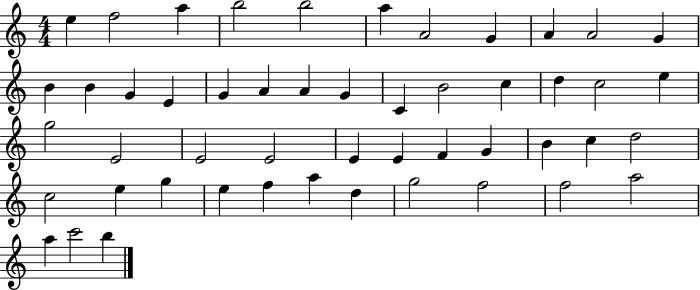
X:1
T:
M:4/4
L:1/8
K:C
e2 f4 a2 | b4 b4 | a2 A4 G2 | A2 A4 G2 |
B2 B2 G2 E2 | G2 A2 A2 G2 | C2 B4 c2 | d2 c4 e2 |
g4 E4 | E4 E4 | E2 E2 F2 G2 | B2 c2 d4 |
c4 e2 g2 | e2 f2 a2 d2 | g4 f4 | f4 a4 |
a2 c'4 b2 |]